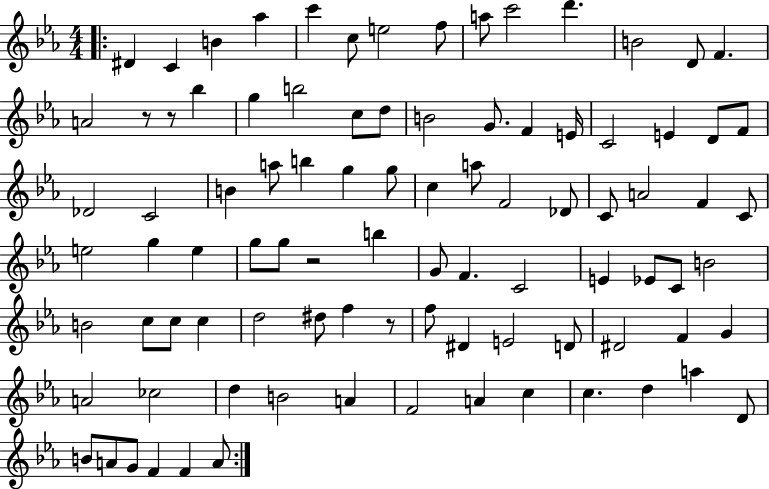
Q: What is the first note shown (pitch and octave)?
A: D#4